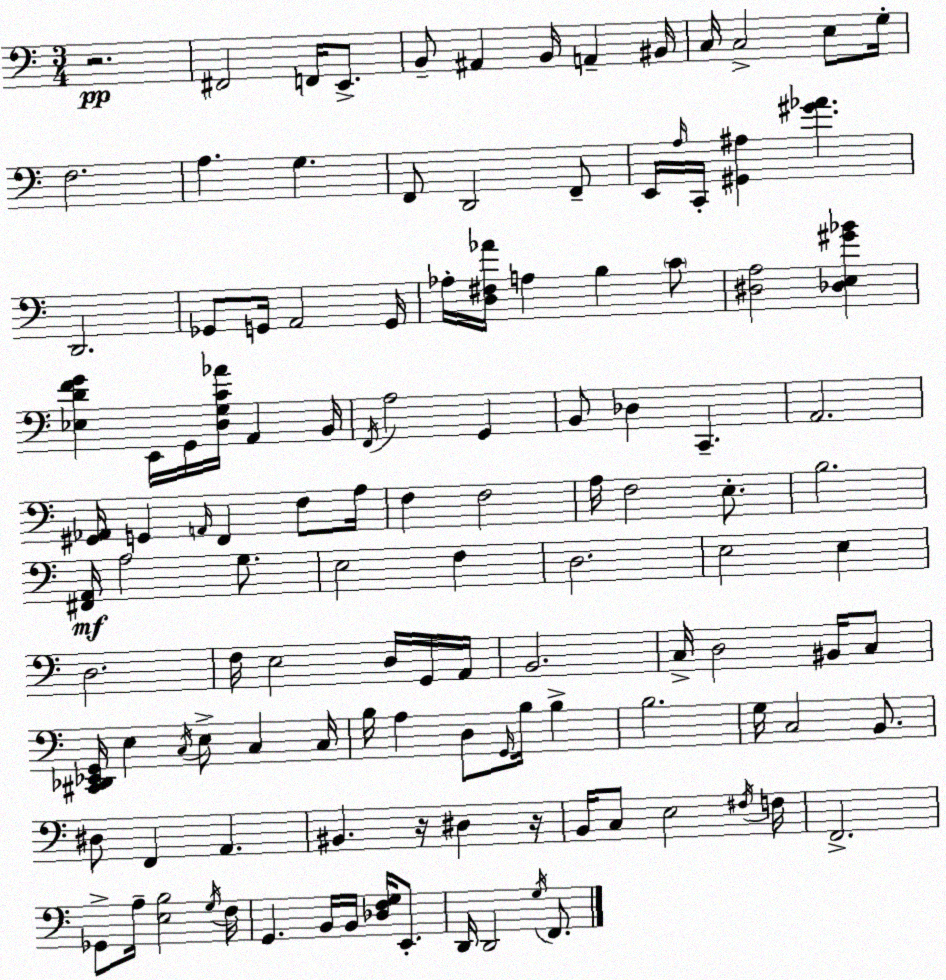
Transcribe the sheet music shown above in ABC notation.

X:1
T:
M:3/4
L:1/8
K:Am clef=bass
!pp!z6 | ^F,,4 =F,,/2 !accent!E,,3/2 | !tenuto!B,, ^A,,2 B,,/2 !tenuto!=A,,2 ^B,,/2 | C,/2 !accent!C,4 E, .G,/2 |
F,6 | A,3 G,3 | F,, D,,4 !tenuto!F,, | E,,/2 {A,/2} .C,,/2 [^G,,^A,]2 [^G_A]3 |
D,,6 | _G,, =G,,/2 A,,4 =G,,/2 | ._A,/2 [D,^F,_A]/2 =A,2 B,2 C | [^D,A,]4 [_D,E,^G_B]2 |
[_E,DFG]2 =E,,/2 G,,/2 [D,G,C_A]/2 =A,,2 B,,/2 | {/F,,/2} A,4 G,,2 | B,, _D,2 !tenuto!C,,3 | A,,6 |
[^G,,_A,,]/2 =G,,2 {=A,,/2} F,,2 F, =A,/2 | F,2 F,4 | A,/2 F,4 .E,3/2 | B,6 |
!mf![^F,,A,,]/2 A,4 G,3/2 | E,4 F,2 | D,6 | E,4 E,2 |
D,6 | F,/2 E,4 D,/2 G,,/2 A,,/2 | B,,6 | !accent!C,/2 D,4 ^B,,/2 C, |
[^C,,_D,,_E,,G,,]/2 =E,2 {/=C,/2} !accent!=E, =C,2 =C,/2 | B,/2 A,2 D, {G,,/2} B,/2 !accent!B,2 | B,6 | G,/2 C,4 B,,3/2 |
^D, F,,2 A,,3 | ^B,,3 z/2 ^D,2 z/2 | B,,/2 C, E,4 {/^F,/2} =F,/2 | !accent!F,,6 |
!accent!_G,, !tenuto!A,/2 [E,B,]4 {/=G,/2} F,/2 | G,,3 B,,/2 B,,/2 [_D,F,G,]/2 .E,,3/2 | D,,/2 D,,4 {/G,/2} F,,3/2 |]